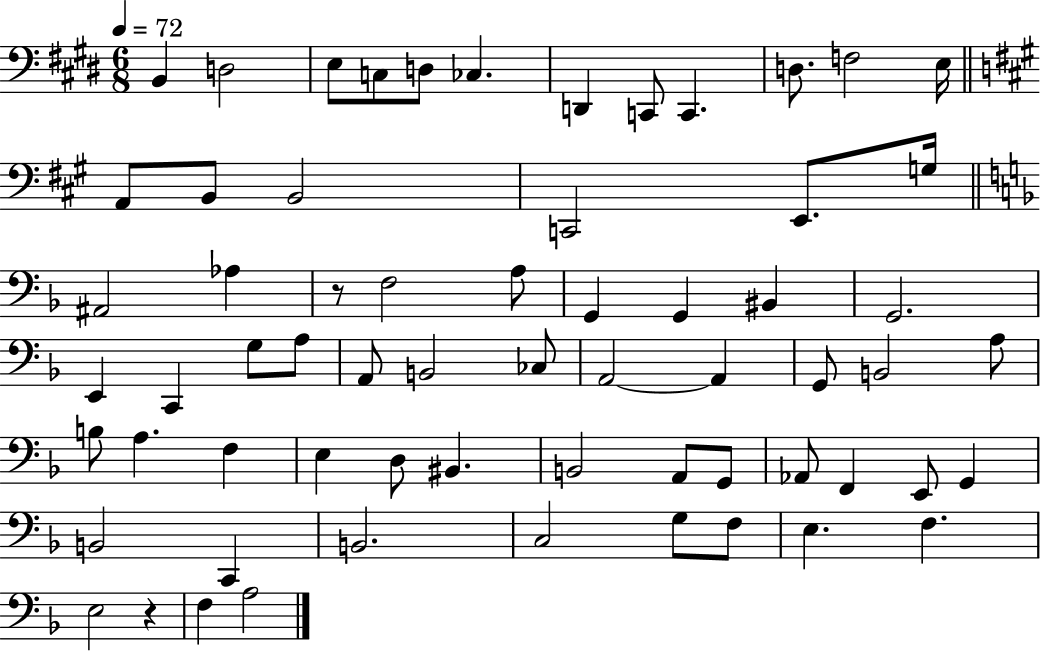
B2/q D3/h E3/e C3/e D3/e Cb3/q. D2/q C2/e C2/q. D3/e. F3/h E3/s A2/e B2/e B2/h C2/h E2/e. G3/s A#2/h Ab3/q R/e F3/h A3/e G2/q G2/q B#2/q G2/h. E2/q C2/q G3/e A3/e A2/e B2/h Cb3/e A2/h A2/q G2/e B2/h A3/e B3/e A3/q. F3/q E3/q D3/e B#2/q. B2/h A2/e G2/e Ab2/e F2/q E2/e G2/q B2/h C2/q B2/h. C3/h G3/e F3/e E3/q. F3/q. E3/h R/q F3/q A3/h